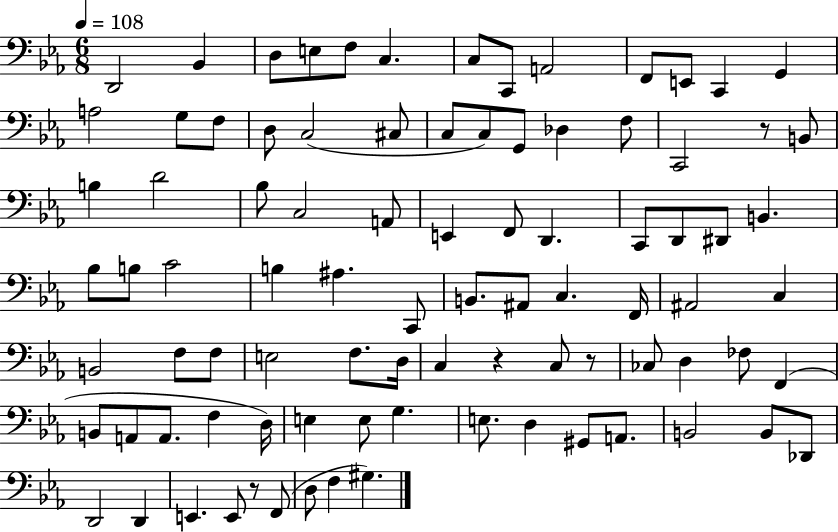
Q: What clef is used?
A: bass